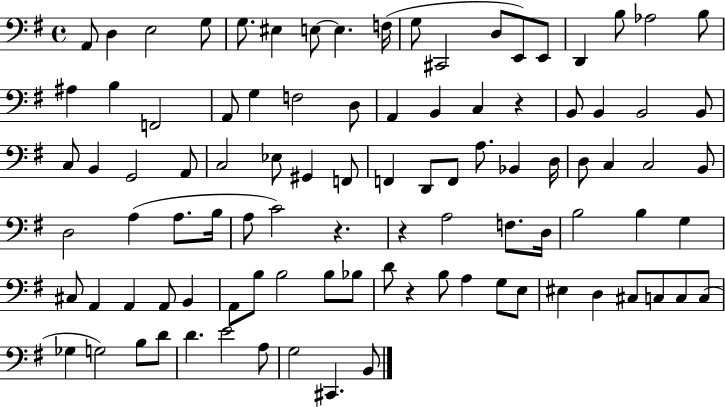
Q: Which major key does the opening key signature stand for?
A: G major